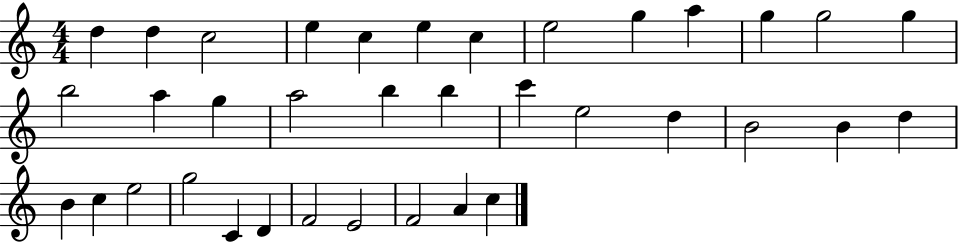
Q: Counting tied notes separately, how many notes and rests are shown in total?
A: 36